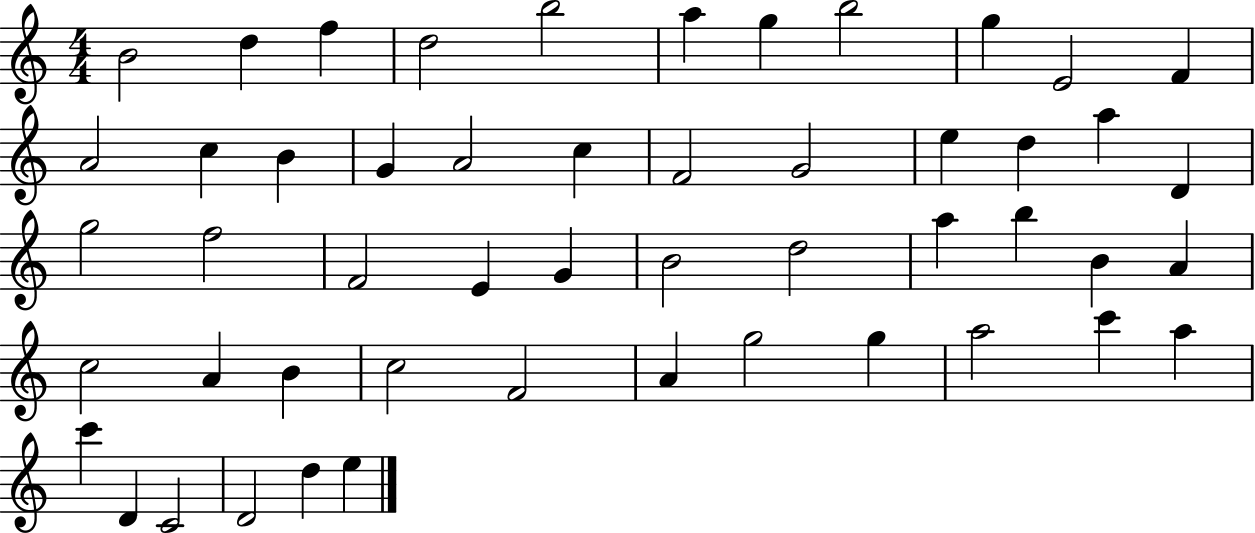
X:1
T:
M:4/4
L:1/8
K:C
B4 d2 f2 | d4 b4 | a2 g2 b4 | g2 E4 F2 |
A4 c2 B2 | G2 A4 c2 | F4 G4 | e2 d2 a2 D2 |
g4 f4 | F4 E2 G2 | B4 d4 | a2 b2 B2 A2 |
c4 A2 B2 | c4 F4 | A2 g4 g2 | a4 c'2 a2 |
c'2 D2 C4 | D4 d2 e2 |]